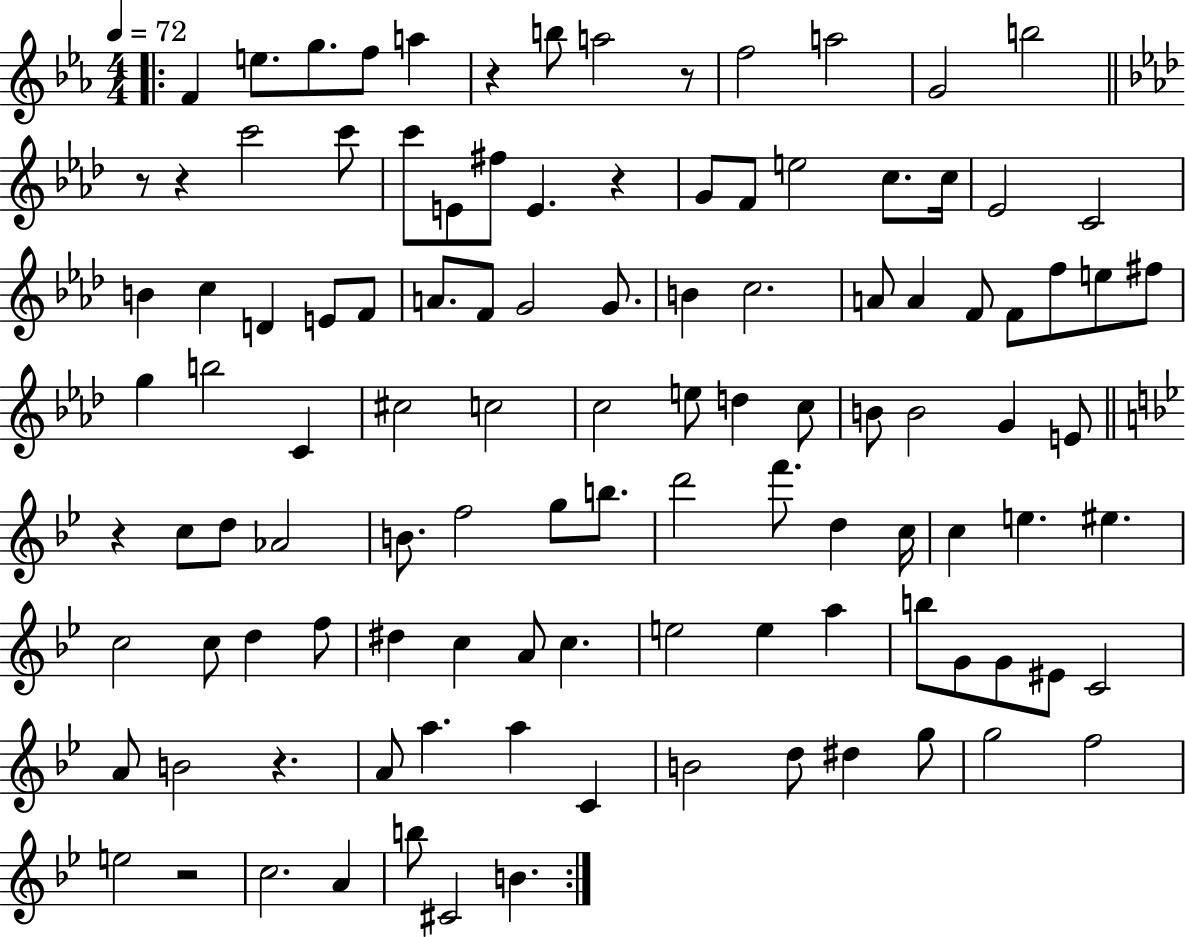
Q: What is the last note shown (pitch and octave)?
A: B4